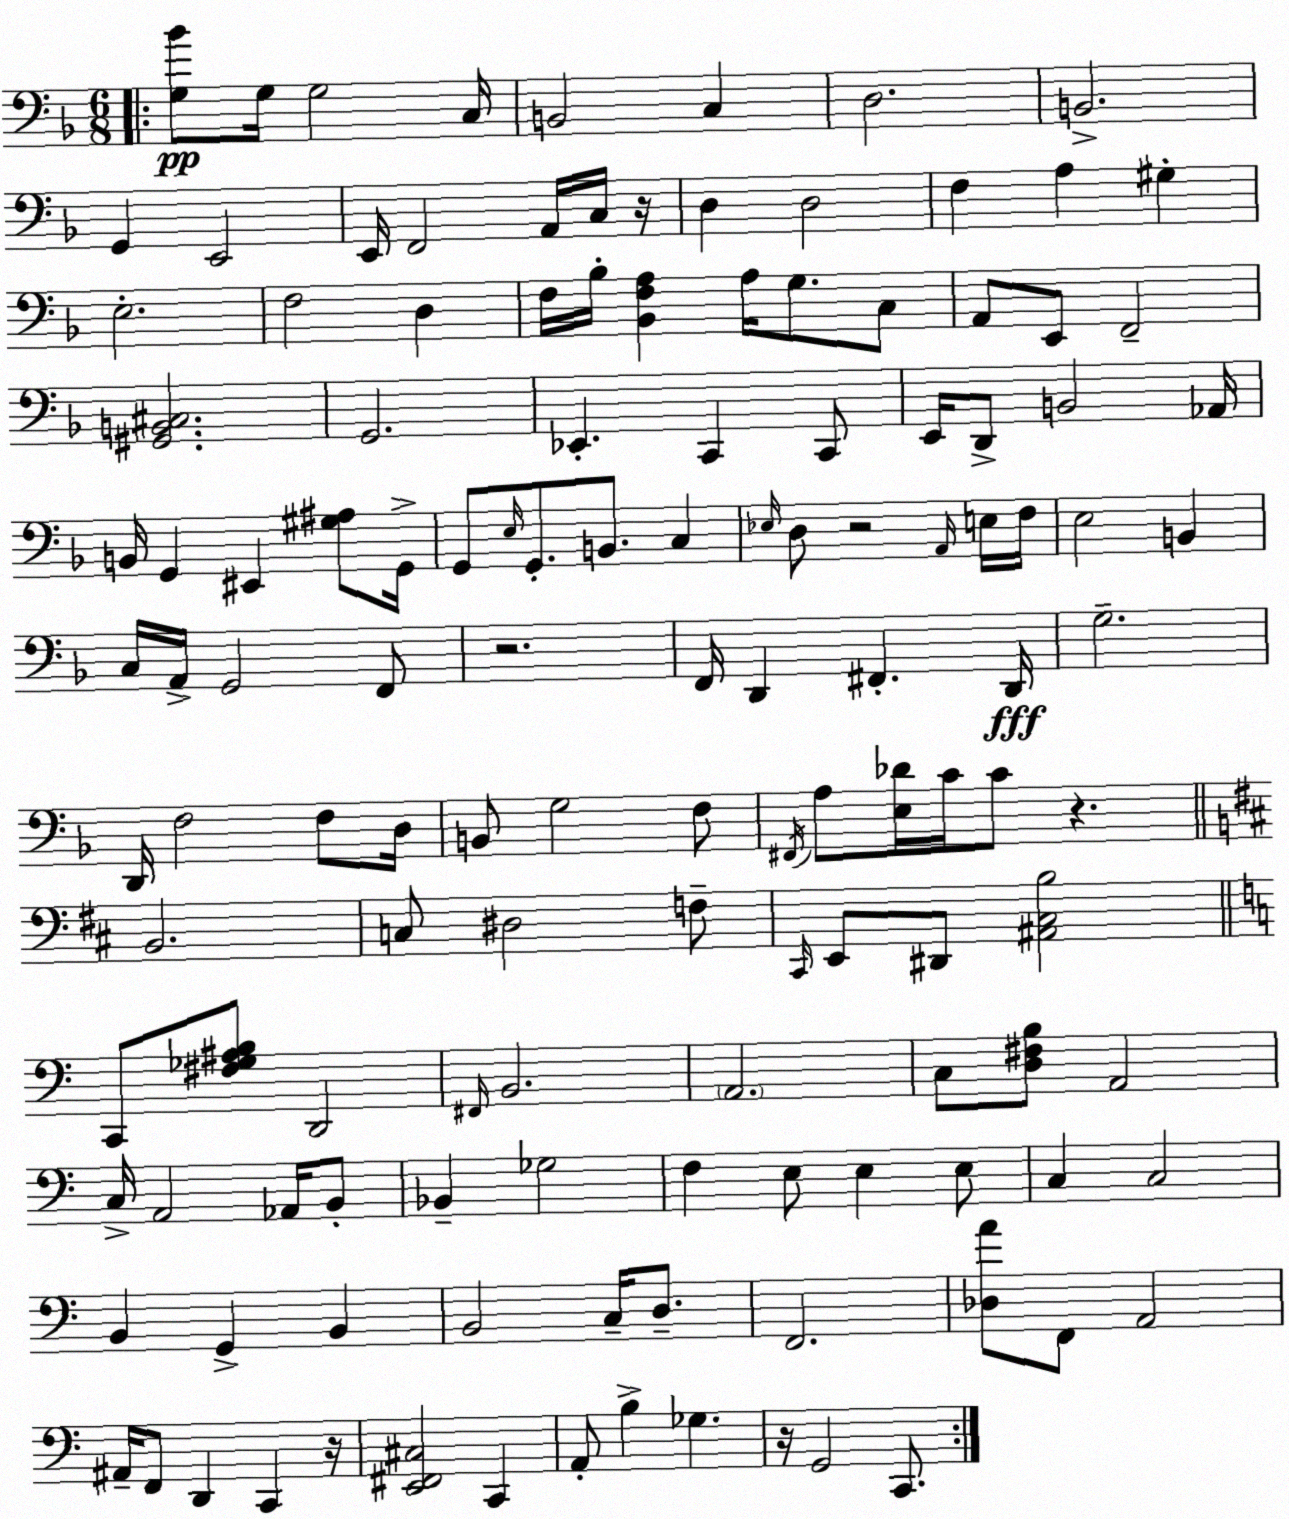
X:1
T:
M:6/8
L:1/8
K:Dm clef=bass
|: !pp![G,B] G,/2 G,4 C,/2 | =B,,4 C,2 | D,6 | !accent!=B,,6 |
G,,2 E,,4 | E,,/2 F,,4 A,,/2 C,/2 z/2 | D,2 D,4 | F,2 A,2 .^G,2 |
.E,6 | F,4 D,2 | F,/2 .B,/2 [B,,F,A,]2 A,/2 G,3/2 C, | A,, E,, !tenuto!F,,4 |
[^G,,=B,,^C,]6 | G,,6 | ._E,,3 C,,2 C,, | E,,/2 !accent!D,, =B,,4 _A,,/2 |
=B,,/2 G,,2 ^E,,2 [^G,^A,] !accent!=G,,/2 | G,, {E,/2} .G,,3/2 =B,,3/2 C,2 | {_E,/2} D, z4 {A,,/2} =E,/2 F,/2 | E,4 =B,,2 |
C,/2 !accent!A,,/2 G,,4 F,, | z6 | F,,/2 D,,2 .^F,,3 !fff!D,,/2 | !tenuto!G,6 |
D,,/2 F,4 F, D,/2 | =B,, G,4 F, | {/^F,,/2} A, [E,_D]/2 C/2 C z3 ||
K:Bm clef=bass
B,,6 | =C, ^D,4 !tenuto!=F, | {C,,/2} E,, ^D,, [^A,,C,B,]4 ||
K:Am clef=bass
C,, [^F,_G,^A,B,] D,,4 | {^F,,/2} B,,6 | A,,6 | C, [D,^F,B,] A,,4 |
!accent!C,/2 A,,4 _A,,/2 .B,, | !tenuto!_B,,2 _G,4 | F,2 E, E,2 E, | C,2 C,4 |
B,,2 !accent!G,,2 B,,2 | B,,4 !tenuto!C,/2 !tenuto!D,3/2 | F,,6 | [_D,A] F,, A,,4 |
!tenuto!^A,,/2 F,, D,,2 C,,2 z/2 | [E,,^F,,^C,]4 =C,,2 | .A,, !accent!B,2 _G,3 | z/2 G,,4 C,,3/2 :|